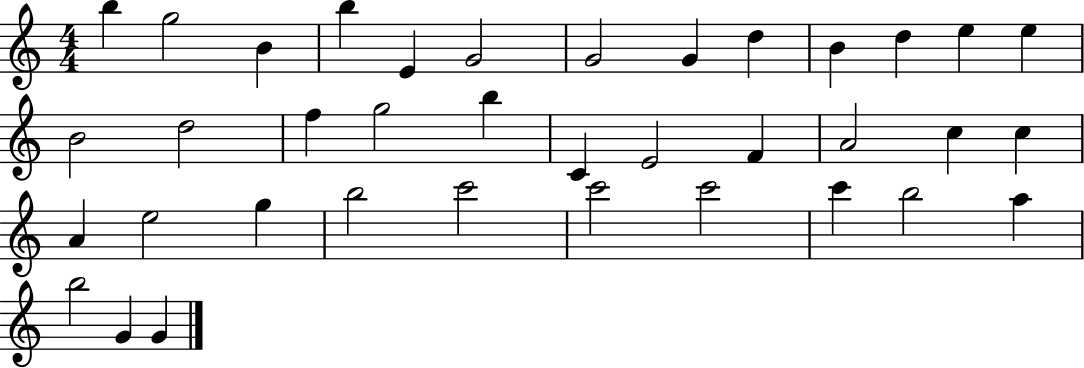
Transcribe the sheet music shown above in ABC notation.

X:1
T:
M:4/4
L:1/8
K:C
b2 g4 B2 | b2 E2 G4 | G4 G2 d2 | B2 d2 e2 e2 |
B4 d4 | f2 g4 b2 | C2 E4 F2 | A4 c2 c2 |
A2 e4 g2 | b4 c'4 | c'4 c'4 | c'2 b4 a2 |
b4 G2 G2 |]